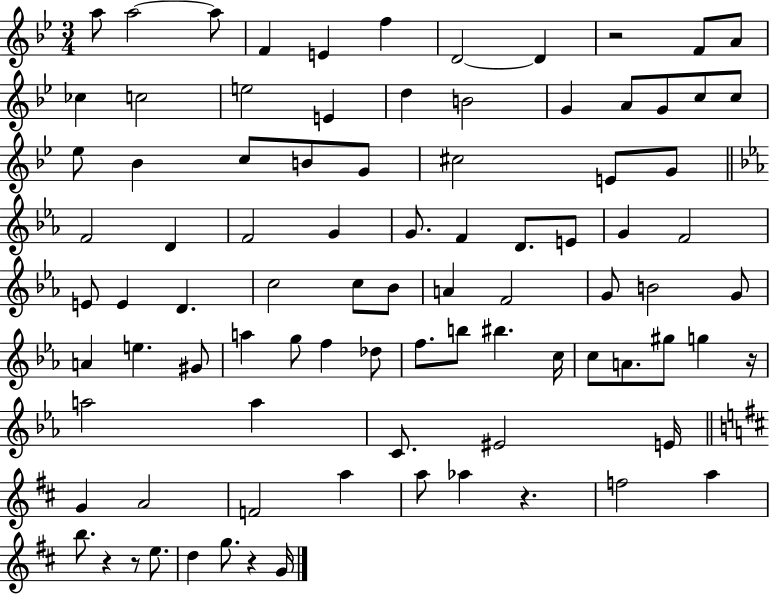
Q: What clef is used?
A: treble